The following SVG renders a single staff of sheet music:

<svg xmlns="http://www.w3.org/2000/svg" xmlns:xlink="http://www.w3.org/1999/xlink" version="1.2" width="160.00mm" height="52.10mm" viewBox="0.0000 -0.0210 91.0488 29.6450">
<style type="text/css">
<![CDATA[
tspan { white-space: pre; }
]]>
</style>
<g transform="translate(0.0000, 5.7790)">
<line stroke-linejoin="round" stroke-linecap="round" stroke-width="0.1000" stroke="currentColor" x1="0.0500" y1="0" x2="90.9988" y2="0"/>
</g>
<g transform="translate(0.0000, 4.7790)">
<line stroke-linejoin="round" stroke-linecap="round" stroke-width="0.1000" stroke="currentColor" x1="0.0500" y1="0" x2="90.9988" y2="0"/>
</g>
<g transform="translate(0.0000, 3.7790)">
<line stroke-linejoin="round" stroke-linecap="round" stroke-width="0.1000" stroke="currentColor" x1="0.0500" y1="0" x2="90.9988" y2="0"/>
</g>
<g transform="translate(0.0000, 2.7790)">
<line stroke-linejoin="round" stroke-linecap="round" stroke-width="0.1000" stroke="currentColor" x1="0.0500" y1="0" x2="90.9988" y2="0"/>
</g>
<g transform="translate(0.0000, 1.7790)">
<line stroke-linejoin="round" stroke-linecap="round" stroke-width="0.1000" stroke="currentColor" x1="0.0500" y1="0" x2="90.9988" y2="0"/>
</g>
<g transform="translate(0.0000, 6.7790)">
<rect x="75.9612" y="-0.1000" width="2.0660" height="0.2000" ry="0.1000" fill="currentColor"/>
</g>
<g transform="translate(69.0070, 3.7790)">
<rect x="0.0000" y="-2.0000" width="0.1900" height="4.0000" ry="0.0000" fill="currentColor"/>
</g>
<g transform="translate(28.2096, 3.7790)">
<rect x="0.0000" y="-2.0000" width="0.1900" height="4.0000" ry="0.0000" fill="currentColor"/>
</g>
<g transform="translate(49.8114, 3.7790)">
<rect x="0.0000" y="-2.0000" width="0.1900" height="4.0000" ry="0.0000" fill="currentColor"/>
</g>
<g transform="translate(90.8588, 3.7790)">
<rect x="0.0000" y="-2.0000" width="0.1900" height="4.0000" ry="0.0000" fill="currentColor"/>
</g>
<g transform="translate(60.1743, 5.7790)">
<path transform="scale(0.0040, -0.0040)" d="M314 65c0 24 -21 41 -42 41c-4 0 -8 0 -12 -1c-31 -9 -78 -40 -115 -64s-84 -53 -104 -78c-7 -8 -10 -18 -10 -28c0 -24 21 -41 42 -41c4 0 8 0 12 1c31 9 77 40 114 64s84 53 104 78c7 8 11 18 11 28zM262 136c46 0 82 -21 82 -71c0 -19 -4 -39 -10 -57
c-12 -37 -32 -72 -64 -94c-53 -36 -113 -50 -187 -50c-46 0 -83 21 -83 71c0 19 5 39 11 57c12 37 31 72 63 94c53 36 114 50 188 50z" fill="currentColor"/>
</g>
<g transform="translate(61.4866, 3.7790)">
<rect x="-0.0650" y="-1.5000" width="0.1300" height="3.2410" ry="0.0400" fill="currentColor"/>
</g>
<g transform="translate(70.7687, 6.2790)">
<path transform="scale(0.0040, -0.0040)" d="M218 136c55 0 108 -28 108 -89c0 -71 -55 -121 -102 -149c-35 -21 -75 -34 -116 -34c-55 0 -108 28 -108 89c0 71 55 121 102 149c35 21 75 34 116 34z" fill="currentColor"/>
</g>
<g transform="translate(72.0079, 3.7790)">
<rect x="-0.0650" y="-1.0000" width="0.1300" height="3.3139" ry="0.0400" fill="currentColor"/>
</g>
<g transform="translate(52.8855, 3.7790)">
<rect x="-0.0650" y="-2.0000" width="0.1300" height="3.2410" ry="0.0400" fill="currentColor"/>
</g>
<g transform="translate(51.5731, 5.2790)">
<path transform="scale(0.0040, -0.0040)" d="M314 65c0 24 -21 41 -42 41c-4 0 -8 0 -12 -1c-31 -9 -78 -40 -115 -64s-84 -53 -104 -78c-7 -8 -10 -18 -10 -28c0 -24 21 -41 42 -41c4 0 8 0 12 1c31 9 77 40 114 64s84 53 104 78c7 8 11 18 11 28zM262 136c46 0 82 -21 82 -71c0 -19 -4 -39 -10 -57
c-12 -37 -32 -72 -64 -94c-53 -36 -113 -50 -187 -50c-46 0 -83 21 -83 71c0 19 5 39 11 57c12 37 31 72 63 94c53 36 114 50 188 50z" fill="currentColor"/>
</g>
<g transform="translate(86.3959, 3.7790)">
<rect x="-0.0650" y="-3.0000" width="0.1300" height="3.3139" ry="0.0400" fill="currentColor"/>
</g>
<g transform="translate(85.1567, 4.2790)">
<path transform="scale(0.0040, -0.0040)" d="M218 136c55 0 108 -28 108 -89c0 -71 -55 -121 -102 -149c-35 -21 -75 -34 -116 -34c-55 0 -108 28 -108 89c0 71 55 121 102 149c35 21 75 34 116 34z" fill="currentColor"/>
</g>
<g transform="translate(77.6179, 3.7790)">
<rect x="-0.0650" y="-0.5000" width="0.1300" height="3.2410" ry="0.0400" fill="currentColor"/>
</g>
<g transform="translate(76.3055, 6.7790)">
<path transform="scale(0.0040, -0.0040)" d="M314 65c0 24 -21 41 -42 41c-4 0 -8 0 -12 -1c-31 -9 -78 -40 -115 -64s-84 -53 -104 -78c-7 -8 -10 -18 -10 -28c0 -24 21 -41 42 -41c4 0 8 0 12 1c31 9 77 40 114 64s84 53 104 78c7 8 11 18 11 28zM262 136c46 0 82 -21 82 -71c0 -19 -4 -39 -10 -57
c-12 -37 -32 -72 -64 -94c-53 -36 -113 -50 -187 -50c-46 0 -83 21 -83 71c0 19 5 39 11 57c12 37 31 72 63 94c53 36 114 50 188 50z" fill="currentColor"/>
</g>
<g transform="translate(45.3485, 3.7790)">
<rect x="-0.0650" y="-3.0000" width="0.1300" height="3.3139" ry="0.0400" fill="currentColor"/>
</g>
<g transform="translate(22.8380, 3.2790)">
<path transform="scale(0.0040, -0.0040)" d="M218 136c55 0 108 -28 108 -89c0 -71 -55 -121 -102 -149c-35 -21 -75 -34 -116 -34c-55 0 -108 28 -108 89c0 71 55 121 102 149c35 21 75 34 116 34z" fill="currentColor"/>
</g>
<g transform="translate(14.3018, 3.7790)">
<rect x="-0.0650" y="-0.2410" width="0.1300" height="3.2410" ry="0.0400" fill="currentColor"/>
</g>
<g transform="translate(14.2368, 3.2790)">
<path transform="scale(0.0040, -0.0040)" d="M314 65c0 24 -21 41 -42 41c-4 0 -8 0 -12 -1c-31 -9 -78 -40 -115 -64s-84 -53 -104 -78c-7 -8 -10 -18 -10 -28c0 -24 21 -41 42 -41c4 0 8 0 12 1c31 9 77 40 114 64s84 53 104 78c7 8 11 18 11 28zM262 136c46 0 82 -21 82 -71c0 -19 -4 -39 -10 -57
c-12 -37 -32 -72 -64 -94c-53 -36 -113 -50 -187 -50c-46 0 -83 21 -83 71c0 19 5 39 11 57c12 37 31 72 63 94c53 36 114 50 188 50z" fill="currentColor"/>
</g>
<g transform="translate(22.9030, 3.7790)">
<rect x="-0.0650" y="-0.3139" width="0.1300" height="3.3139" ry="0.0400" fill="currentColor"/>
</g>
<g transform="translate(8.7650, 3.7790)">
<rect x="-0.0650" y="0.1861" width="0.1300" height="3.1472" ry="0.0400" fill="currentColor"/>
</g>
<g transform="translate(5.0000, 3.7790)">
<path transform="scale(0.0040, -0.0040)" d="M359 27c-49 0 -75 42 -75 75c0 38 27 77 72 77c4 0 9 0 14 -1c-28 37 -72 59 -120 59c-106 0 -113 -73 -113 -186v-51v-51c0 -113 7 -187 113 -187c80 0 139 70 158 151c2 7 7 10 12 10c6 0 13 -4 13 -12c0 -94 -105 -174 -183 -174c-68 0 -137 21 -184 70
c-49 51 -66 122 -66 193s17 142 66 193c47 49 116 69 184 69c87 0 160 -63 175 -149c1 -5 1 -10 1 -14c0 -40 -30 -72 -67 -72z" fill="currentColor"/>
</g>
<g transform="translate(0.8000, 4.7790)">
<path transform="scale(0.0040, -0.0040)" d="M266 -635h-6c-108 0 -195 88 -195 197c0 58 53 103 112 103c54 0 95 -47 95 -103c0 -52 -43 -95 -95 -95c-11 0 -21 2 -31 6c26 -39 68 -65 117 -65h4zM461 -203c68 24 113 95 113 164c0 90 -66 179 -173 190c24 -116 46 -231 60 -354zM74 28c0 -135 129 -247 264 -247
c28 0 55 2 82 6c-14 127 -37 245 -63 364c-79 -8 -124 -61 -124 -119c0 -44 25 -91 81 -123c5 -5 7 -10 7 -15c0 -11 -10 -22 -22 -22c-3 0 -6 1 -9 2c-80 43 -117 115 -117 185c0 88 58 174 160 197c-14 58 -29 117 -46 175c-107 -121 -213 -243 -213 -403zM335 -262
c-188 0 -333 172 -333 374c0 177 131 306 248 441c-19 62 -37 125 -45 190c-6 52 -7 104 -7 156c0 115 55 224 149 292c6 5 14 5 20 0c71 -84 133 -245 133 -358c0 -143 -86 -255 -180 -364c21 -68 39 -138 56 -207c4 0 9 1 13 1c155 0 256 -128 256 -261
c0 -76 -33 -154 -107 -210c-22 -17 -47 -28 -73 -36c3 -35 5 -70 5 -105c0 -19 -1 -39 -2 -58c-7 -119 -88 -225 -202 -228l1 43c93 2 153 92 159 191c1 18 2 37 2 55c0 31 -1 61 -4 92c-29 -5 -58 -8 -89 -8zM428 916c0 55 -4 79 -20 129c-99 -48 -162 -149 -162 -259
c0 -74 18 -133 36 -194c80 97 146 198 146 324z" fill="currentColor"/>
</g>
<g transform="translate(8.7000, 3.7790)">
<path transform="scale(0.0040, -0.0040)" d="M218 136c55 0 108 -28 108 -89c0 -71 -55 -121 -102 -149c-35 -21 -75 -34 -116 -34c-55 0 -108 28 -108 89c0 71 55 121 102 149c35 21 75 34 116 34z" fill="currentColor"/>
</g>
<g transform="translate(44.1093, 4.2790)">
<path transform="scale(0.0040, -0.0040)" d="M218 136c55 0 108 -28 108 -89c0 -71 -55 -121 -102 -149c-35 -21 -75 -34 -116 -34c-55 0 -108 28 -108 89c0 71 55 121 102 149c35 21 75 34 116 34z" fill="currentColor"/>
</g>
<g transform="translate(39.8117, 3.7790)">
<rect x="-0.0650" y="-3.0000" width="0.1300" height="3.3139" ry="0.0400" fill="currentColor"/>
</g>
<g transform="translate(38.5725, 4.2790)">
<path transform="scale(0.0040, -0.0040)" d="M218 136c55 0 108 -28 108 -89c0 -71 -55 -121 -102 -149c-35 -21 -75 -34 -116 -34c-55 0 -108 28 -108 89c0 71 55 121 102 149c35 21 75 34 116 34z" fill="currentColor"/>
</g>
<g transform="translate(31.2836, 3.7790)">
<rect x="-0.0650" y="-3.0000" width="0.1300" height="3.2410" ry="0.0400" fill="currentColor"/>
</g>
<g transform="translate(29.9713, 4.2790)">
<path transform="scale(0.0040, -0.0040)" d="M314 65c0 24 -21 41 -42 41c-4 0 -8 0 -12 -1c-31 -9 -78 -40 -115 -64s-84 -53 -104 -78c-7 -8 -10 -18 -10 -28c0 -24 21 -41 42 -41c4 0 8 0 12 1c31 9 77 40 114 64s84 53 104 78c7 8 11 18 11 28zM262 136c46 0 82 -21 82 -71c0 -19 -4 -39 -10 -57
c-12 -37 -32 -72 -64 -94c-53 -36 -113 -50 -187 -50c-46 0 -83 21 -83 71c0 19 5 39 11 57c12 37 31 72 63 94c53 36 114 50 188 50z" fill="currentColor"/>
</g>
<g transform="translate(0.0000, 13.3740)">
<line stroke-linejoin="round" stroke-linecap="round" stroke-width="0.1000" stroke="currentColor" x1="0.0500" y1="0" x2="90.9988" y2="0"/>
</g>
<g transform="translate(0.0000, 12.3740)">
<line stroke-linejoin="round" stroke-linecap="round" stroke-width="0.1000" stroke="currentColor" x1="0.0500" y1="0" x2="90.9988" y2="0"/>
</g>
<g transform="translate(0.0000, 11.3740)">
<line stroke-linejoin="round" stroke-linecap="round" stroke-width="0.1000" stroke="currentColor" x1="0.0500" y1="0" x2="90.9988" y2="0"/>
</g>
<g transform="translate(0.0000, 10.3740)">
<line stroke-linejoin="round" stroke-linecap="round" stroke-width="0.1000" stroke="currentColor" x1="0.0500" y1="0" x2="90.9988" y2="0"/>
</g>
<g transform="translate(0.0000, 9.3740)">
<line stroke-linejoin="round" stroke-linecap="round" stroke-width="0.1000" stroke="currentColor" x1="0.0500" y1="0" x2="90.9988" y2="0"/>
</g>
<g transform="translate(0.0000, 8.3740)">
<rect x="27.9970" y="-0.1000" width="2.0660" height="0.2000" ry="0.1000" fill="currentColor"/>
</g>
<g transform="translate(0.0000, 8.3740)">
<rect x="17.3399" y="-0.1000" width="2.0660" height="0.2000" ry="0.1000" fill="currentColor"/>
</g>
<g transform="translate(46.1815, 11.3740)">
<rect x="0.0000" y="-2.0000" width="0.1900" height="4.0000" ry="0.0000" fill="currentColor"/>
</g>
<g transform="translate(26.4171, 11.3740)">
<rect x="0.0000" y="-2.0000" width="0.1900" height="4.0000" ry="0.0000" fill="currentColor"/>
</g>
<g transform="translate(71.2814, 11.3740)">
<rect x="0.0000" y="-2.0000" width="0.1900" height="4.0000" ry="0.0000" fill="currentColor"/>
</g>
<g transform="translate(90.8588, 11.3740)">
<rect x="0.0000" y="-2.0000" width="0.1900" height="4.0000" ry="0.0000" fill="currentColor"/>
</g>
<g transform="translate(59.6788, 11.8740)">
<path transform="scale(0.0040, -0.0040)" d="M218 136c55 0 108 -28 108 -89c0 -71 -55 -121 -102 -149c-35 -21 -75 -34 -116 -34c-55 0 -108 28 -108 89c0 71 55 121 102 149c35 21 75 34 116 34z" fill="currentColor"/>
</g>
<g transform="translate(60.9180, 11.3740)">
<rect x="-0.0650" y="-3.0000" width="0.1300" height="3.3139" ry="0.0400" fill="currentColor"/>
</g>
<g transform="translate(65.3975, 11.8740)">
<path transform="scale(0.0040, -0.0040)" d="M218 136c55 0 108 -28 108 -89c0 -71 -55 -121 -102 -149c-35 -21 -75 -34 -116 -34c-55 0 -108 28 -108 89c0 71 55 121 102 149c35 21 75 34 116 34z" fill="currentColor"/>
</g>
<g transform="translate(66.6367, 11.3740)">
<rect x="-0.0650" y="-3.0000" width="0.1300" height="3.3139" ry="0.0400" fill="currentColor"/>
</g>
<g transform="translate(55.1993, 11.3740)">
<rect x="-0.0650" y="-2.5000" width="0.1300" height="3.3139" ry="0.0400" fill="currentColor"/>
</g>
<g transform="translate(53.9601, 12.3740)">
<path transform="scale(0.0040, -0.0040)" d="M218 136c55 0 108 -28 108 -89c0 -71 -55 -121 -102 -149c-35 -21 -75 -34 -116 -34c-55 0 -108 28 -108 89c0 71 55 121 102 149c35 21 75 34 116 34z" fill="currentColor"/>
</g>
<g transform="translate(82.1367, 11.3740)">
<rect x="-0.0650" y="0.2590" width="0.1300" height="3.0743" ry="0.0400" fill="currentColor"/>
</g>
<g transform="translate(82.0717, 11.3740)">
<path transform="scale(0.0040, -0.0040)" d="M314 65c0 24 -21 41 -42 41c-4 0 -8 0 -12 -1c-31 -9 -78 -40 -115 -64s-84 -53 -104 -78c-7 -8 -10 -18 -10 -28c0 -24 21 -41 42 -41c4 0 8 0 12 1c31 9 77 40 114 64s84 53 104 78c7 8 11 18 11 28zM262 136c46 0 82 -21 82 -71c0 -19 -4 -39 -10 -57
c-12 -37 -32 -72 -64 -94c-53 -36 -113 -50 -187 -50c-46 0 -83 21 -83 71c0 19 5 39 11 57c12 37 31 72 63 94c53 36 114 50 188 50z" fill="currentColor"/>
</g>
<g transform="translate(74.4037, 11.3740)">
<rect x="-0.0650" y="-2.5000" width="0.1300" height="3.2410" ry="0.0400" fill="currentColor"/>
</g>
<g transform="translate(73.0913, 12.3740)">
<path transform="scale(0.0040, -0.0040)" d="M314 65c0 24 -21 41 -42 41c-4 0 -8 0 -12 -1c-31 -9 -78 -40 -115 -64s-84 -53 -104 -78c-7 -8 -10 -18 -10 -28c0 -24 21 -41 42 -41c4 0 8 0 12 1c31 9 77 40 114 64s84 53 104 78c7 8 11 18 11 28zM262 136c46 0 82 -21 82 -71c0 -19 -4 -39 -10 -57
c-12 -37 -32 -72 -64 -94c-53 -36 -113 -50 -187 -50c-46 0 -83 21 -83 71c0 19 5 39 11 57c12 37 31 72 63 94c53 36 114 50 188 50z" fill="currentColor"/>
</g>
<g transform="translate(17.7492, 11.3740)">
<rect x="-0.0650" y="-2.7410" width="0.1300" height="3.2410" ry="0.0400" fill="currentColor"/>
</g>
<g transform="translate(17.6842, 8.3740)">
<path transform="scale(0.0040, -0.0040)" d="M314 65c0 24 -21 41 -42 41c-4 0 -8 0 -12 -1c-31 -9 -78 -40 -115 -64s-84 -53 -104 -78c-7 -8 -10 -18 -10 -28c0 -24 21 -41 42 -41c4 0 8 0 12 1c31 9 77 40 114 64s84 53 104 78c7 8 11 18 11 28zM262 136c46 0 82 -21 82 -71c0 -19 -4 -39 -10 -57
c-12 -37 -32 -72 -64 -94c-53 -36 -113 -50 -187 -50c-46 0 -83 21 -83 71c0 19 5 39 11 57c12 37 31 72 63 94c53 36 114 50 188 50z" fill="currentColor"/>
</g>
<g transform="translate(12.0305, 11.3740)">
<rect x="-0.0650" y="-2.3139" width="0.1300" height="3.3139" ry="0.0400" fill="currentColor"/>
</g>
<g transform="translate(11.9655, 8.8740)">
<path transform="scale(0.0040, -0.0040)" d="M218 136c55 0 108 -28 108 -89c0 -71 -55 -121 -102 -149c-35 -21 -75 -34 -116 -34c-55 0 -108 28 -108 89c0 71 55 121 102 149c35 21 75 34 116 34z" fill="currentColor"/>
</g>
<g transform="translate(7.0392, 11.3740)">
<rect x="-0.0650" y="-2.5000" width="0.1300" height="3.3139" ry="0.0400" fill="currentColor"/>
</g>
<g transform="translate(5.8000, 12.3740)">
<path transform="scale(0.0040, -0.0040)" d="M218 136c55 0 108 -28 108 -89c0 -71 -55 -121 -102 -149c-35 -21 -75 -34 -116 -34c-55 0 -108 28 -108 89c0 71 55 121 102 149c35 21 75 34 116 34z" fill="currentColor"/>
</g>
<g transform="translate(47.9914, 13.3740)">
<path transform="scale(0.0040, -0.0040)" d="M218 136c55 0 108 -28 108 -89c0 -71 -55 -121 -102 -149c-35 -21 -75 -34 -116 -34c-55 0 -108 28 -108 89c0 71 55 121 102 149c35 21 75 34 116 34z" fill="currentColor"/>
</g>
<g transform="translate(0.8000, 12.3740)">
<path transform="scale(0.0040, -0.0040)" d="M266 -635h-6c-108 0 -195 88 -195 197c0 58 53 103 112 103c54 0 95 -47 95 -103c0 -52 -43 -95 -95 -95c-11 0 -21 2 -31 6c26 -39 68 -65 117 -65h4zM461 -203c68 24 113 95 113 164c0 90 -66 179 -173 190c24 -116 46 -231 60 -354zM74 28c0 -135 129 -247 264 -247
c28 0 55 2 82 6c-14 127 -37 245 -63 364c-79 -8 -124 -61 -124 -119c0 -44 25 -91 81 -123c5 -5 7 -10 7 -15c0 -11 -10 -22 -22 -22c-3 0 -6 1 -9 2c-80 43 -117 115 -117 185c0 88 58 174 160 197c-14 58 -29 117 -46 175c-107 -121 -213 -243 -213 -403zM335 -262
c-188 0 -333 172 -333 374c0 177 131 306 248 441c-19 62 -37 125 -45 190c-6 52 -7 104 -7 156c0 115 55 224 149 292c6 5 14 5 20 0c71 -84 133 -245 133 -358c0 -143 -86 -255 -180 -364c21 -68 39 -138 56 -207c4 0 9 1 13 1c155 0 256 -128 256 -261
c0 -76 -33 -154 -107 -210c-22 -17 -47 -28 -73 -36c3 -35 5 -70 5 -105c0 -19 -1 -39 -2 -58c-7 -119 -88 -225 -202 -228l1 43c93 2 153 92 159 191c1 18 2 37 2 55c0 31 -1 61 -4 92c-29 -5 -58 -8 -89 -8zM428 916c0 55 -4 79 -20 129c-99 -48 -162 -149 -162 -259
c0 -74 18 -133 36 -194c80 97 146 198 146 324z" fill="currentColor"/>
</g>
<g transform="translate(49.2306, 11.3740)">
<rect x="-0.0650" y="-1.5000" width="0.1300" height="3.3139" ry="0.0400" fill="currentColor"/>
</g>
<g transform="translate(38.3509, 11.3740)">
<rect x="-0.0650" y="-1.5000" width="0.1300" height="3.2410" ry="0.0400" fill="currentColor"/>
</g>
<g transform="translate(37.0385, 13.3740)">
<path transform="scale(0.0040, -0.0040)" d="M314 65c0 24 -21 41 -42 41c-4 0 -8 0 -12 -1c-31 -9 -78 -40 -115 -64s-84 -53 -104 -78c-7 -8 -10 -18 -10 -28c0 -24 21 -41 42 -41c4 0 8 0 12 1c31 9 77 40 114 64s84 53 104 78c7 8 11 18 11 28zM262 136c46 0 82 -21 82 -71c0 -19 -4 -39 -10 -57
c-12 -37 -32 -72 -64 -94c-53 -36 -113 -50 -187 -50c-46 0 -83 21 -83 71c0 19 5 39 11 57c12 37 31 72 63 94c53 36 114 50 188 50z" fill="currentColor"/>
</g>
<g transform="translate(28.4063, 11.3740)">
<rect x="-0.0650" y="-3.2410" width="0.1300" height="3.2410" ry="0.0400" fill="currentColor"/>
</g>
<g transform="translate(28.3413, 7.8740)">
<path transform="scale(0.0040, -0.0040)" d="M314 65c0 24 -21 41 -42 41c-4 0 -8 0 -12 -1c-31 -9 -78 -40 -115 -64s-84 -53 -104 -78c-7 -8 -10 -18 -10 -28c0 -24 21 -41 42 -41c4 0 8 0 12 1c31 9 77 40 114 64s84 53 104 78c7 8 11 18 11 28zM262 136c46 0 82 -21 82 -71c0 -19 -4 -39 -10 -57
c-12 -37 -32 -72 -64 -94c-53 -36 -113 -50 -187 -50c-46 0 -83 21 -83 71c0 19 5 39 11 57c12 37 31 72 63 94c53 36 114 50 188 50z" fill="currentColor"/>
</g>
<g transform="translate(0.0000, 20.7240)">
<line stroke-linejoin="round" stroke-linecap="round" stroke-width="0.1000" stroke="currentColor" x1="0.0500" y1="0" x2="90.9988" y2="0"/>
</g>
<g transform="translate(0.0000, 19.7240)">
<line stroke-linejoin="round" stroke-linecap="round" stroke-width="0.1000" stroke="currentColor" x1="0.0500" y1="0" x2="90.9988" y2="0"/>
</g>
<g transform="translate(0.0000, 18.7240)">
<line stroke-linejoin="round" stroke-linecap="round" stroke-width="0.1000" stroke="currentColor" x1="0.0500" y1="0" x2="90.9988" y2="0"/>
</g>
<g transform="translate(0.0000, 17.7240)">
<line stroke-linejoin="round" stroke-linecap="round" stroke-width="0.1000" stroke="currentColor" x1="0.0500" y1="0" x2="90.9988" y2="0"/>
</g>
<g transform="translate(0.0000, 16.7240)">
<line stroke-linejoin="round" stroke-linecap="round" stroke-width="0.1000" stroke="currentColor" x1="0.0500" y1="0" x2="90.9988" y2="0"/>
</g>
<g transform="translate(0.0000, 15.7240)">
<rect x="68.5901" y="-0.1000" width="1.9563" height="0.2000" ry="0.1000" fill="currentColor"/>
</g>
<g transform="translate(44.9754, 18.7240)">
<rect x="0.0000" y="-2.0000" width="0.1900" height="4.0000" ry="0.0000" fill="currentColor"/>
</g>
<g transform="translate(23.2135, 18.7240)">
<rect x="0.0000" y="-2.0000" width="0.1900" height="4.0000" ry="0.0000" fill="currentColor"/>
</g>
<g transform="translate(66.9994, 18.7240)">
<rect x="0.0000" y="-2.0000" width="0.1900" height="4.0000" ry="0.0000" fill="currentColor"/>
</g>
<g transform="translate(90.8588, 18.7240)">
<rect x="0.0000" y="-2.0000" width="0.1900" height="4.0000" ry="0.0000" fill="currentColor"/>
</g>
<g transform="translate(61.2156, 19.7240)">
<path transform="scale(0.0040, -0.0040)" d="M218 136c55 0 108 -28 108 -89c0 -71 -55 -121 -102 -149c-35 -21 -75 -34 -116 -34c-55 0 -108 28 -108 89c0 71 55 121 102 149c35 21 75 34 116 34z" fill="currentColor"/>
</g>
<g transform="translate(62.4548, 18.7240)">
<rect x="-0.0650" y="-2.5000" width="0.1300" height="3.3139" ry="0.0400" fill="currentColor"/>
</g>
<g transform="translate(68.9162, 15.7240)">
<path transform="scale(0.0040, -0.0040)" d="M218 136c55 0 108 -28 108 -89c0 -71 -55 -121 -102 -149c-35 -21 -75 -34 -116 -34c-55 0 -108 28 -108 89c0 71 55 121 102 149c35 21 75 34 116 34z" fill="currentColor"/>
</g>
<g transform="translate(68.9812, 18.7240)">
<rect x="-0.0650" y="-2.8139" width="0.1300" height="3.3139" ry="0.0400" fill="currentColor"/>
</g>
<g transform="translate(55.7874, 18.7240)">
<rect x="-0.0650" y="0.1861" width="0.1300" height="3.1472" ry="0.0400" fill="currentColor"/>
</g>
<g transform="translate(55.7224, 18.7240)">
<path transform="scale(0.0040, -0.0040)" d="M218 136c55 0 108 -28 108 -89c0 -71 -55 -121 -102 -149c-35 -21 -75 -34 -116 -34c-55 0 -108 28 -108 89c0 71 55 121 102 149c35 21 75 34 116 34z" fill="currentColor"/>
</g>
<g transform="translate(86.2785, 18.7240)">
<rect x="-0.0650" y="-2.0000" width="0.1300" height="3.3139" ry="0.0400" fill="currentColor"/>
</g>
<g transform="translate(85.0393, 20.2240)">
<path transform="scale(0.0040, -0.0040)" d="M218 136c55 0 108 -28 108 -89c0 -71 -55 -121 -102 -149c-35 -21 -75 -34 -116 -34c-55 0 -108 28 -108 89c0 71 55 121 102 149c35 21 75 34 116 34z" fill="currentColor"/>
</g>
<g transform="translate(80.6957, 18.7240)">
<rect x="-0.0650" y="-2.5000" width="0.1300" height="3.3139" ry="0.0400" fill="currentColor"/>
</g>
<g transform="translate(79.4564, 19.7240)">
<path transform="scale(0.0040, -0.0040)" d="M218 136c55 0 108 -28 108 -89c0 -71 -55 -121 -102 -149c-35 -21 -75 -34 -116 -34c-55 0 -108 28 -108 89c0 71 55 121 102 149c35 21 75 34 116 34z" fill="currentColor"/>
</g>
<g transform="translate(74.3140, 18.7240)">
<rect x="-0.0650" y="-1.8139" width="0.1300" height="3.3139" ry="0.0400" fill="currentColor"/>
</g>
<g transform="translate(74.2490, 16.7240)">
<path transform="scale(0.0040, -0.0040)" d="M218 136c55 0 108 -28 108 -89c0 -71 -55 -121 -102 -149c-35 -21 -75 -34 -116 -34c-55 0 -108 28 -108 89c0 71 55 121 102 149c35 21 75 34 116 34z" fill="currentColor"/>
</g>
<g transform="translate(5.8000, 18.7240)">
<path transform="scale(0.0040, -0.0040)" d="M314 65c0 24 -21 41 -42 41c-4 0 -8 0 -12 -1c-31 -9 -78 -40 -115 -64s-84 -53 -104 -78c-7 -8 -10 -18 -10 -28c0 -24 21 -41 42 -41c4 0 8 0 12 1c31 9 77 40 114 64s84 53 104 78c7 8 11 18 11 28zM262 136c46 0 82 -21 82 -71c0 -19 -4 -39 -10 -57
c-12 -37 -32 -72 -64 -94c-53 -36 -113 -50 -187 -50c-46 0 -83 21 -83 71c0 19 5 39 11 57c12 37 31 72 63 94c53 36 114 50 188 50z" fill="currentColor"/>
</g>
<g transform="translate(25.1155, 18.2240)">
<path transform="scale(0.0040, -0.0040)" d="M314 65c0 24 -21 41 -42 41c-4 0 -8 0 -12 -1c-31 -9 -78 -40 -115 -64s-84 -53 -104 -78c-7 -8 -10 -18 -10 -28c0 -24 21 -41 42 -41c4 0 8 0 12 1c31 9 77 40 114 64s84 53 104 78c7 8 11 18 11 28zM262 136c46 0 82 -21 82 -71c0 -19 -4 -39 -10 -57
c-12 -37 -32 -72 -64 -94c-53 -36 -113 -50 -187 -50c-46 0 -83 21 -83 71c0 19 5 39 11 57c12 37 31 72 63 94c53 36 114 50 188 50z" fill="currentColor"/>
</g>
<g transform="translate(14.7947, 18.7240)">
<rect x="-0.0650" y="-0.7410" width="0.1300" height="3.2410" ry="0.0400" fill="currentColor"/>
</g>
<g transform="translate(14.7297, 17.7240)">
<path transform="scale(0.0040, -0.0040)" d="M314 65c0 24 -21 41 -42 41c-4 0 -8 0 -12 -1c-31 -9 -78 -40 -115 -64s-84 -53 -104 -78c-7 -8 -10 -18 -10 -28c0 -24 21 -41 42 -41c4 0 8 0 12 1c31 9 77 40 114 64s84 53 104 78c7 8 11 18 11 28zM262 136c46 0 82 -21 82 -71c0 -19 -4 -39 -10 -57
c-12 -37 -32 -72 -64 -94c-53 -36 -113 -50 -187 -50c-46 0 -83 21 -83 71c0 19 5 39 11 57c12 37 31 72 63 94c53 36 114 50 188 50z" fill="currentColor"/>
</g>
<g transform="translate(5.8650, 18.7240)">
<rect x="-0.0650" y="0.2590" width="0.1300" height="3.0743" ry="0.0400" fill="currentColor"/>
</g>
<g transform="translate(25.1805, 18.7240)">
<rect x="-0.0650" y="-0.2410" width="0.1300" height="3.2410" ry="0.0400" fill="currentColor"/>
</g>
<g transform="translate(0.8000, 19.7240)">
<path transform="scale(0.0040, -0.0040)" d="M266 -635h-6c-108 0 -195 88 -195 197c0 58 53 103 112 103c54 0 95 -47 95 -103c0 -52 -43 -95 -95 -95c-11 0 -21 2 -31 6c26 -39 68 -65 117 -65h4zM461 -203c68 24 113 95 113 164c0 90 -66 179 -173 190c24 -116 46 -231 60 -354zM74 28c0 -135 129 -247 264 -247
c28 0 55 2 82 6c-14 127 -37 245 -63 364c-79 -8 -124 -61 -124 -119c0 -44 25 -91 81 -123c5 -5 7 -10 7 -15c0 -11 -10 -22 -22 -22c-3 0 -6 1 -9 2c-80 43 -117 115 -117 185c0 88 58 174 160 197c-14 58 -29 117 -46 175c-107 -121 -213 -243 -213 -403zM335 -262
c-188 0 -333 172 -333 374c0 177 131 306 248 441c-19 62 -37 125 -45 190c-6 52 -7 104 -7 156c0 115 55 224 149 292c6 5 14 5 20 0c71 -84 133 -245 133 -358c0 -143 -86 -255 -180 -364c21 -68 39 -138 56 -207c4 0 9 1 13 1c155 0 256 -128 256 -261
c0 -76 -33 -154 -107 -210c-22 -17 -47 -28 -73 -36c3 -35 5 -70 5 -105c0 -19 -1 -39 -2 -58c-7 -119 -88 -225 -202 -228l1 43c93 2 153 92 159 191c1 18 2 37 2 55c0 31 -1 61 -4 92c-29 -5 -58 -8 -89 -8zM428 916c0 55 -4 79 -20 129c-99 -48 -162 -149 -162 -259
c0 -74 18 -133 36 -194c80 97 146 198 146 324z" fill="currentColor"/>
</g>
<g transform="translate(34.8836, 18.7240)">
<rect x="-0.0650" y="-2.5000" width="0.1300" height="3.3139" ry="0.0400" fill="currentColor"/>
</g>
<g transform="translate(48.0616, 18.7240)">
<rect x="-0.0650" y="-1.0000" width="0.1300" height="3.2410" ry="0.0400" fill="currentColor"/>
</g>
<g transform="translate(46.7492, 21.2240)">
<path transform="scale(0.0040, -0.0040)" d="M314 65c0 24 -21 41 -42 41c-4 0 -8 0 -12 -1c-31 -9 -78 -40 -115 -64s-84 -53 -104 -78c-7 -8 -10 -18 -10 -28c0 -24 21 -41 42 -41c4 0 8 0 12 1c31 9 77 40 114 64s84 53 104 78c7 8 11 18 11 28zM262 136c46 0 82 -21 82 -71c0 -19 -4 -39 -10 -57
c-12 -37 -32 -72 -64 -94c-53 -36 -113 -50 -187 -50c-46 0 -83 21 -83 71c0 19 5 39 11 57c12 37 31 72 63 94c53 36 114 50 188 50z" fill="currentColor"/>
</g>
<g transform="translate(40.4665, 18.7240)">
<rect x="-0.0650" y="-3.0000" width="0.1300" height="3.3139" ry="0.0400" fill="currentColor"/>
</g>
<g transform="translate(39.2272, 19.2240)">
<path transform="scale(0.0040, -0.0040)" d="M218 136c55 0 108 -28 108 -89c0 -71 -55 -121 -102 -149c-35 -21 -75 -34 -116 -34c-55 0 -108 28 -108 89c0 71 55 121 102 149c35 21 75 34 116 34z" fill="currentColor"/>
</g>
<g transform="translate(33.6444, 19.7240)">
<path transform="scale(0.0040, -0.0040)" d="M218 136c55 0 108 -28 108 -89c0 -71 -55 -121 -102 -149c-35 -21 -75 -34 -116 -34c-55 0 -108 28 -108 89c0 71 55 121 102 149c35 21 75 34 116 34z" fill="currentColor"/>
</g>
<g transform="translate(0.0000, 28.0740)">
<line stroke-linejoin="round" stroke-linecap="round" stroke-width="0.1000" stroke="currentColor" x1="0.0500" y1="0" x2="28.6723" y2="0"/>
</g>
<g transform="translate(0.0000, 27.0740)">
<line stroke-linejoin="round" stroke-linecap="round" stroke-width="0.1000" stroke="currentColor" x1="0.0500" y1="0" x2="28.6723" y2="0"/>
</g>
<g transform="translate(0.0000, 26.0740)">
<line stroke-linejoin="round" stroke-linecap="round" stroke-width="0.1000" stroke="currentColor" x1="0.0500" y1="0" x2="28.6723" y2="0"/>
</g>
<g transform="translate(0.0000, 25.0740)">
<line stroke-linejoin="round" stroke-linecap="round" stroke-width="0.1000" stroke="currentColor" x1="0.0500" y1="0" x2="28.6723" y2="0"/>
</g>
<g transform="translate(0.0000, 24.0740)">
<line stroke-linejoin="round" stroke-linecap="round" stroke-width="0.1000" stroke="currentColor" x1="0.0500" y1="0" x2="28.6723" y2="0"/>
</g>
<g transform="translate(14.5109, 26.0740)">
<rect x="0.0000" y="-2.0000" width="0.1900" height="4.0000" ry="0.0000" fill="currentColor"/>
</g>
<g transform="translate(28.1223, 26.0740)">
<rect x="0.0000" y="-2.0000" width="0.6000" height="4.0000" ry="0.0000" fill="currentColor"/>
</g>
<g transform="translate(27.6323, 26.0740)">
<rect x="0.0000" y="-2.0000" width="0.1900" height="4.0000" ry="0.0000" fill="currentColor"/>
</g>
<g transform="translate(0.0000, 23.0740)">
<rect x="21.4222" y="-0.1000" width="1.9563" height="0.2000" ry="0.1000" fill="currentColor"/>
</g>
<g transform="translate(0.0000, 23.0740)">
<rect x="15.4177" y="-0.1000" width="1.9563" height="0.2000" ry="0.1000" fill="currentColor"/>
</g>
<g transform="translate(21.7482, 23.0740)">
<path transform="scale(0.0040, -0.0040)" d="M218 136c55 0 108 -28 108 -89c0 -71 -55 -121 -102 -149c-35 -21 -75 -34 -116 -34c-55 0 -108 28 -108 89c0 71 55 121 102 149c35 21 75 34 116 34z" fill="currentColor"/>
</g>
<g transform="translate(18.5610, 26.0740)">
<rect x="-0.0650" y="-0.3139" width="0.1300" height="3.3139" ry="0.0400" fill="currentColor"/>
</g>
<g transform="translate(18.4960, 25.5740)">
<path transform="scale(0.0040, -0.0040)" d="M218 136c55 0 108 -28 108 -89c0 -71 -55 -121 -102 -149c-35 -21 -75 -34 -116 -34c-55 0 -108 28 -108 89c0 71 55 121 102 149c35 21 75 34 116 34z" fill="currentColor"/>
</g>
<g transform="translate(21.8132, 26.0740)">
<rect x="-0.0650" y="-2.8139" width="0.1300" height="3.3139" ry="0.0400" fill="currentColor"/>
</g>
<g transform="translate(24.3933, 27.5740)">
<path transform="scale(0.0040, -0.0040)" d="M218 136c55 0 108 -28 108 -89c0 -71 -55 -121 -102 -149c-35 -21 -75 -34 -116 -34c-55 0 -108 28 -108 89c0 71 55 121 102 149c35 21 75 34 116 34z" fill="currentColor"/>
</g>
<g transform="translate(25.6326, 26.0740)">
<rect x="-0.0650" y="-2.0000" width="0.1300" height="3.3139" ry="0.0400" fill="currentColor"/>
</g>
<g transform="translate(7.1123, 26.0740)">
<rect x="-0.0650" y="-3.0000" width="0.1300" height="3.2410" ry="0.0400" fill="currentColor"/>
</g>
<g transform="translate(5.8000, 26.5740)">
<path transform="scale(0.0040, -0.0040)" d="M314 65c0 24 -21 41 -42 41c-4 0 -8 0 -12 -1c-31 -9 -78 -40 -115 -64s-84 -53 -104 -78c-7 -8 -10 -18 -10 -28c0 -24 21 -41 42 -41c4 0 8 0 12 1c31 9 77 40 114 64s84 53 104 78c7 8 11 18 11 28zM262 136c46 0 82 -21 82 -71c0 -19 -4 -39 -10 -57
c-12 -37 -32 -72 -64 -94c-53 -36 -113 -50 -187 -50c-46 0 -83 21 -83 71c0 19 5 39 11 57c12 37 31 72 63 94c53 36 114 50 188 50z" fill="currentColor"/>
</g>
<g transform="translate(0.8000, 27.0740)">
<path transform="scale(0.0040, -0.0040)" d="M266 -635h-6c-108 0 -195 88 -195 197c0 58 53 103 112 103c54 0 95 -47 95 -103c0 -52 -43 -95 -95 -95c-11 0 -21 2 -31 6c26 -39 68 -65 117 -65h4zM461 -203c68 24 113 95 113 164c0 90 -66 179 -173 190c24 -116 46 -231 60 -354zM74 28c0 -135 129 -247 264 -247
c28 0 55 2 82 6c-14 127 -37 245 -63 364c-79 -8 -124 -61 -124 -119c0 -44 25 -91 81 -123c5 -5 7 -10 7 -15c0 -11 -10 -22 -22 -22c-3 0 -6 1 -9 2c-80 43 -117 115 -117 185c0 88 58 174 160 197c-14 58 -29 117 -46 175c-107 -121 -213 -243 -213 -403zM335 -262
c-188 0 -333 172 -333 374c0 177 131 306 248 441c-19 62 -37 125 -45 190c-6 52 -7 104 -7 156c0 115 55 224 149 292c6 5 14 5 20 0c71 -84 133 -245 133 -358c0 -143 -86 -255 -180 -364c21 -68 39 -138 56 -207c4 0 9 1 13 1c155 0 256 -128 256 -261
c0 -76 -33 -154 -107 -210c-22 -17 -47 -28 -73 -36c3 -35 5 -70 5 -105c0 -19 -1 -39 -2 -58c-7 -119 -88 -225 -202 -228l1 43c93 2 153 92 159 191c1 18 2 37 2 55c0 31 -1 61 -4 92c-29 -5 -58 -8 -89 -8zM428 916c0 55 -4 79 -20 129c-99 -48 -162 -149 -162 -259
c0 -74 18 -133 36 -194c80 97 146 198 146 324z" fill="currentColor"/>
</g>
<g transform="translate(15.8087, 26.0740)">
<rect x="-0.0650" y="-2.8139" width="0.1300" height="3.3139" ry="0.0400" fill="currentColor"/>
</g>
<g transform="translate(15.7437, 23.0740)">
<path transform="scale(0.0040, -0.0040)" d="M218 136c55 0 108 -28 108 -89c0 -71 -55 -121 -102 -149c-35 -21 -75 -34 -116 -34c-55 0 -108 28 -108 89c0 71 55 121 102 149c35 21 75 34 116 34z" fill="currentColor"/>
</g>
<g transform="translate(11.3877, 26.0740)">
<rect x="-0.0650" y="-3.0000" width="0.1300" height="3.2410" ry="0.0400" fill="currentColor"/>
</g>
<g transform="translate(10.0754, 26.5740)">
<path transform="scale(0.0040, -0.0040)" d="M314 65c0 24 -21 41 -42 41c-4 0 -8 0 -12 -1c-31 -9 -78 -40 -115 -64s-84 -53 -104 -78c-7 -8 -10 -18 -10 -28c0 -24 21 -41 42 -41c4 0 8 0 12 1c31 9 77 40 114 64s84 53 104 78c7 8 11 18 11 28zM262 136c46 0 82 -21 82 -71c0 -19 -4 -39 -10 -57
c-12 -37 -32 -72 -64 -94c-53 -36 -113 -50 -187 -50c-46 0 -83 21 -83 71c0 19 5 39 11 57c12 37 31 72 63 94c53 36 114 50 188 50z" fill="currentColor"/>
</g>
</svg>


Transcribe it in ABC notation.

X:1
T:
M:C
L:1/8
K:C
B2 c4 c2 | A4 A2 A2 | F4 E4 | D2 C4 A2 |
G2 g2 a4 | b4 E4 | E2 G2 A2 A2 | G4 B4 |
B4 d4 | c4 G2 A2 | D4 B2 G2 | a2 f2 G2 F2 |
A4 A4 | a2 c2 a2 F2 |]